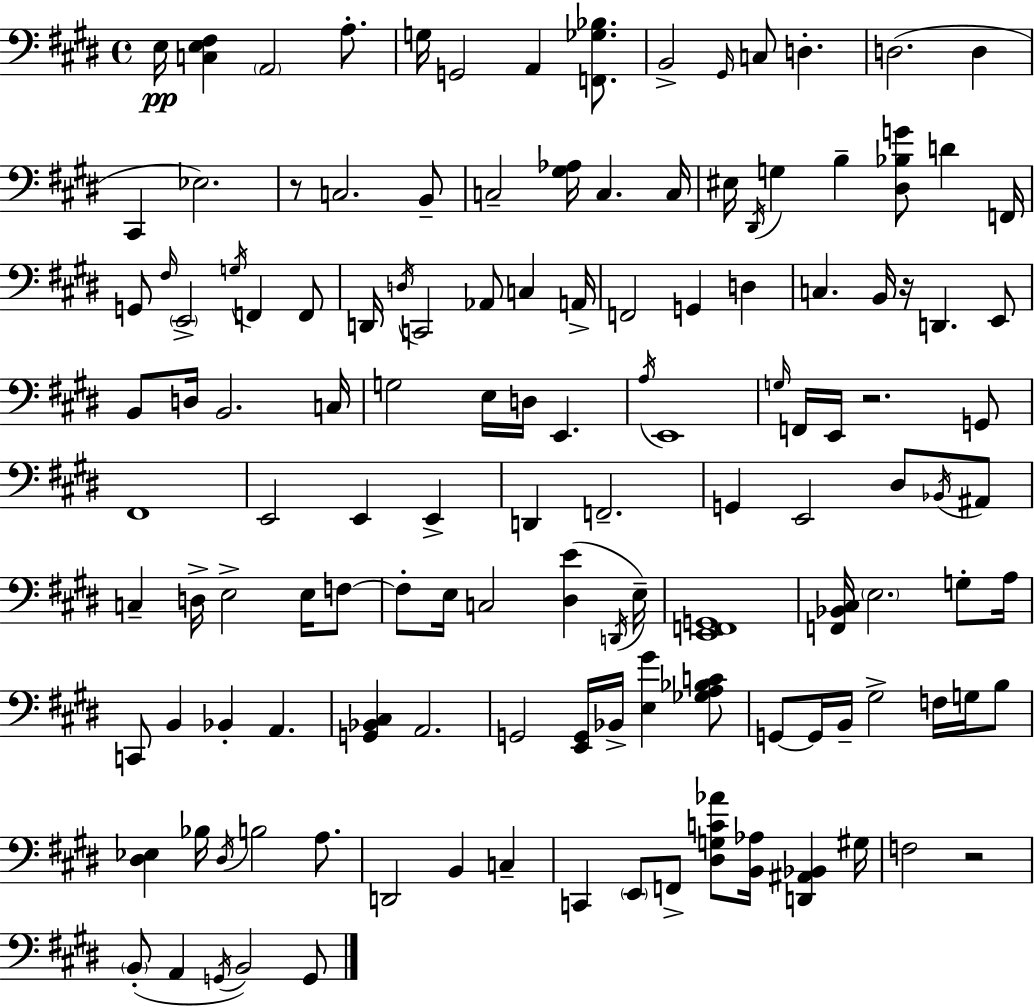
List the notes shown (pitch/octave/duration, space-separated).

E3/s [C3,E3,F#3]/q A2/h A3/e. G3/s G2/h A2/q [F2,Gb3,Bb3]/e. B2/h {G#2/s} C3/e D3/q. D3/h. D3/q C#2/q Eb3/h. R/e C3/h. B2/e C3/h [G#3,Ab3]/s C3/q. C3/s E#3/s {D#2/s} G3/q B3/q [D#3,Bb3,G4]/e D4/q F2/s G2/e {F#3/s} E2/h {G3/s} F2/q F2/e D2/s {D3/s} C2/h Ab2/e C3/q A2/s F2/h G2/q D3/q C3/q. B2/s R/s D2/q. E2/e B2/e D3/s B2/h. C3/s G3/h E3/s D3/s E2/q. {A3/s} E2/w {G3/s} F2/s E2/s R/h. G2/e F#2/w E2/h E2/q E2/q D2/q F2/h. G2/q E2/h D#3/e {Bb2/s} A#2/e C3/q D3/s E3/h E3/s F3/e F3/e E3/s C3/h [D#3,E4]/q {D2/s} E3/s [E2,F2,G2]/w [F2,Bb2,C#3]/s E3/h. G3/e A3/s C2/e B2/q Bb2/q A2/q. [G2,Bb2,C#3]/q A2/h. G2/h [E2,G2]/s Bb2/s [E3,G#4]/q [Gb3,A3,Bb3,C4]/e G2/e G2/s B2/s G#3/h F3/s G3/s B3/e [D#3,Eb3]/q Bb3/s {D#3/s} B3/h A3/e. D2/h B2/q C3/q C2/q E2/e F2/e [D#3,G3,C4,Ab4]/e [B2,Ab3]/s [D2,A#2,Bb2]/q G#3/s F3/h R/h B2/e A2/q {G2/s} B2/h G2/e